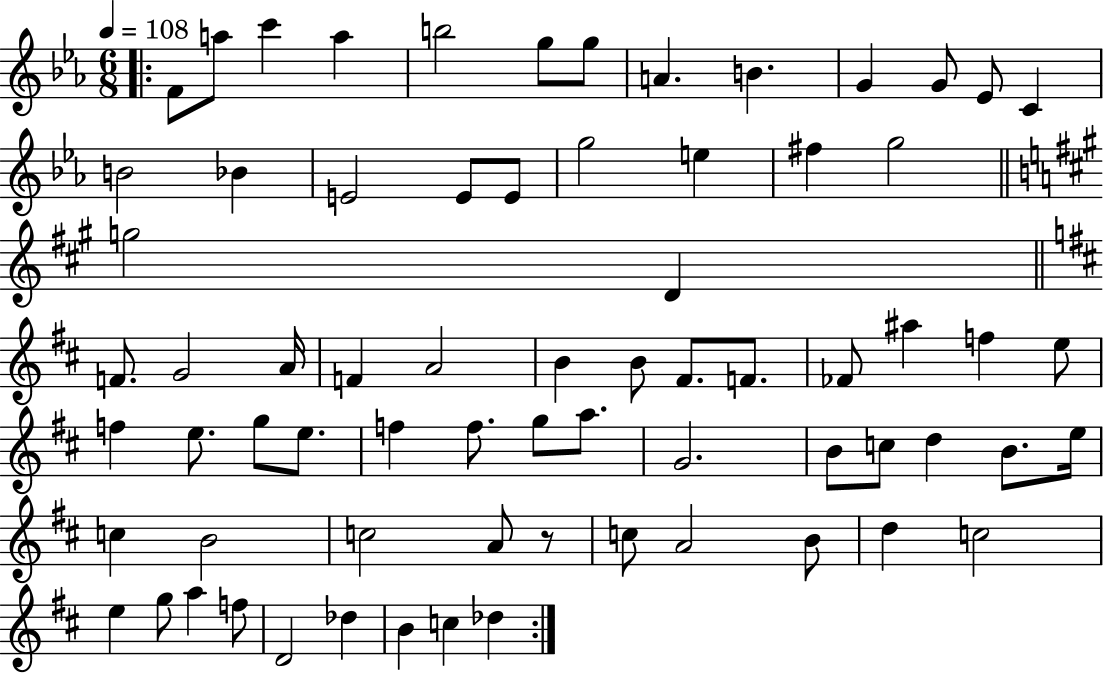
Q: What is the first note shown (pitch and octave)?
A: F4